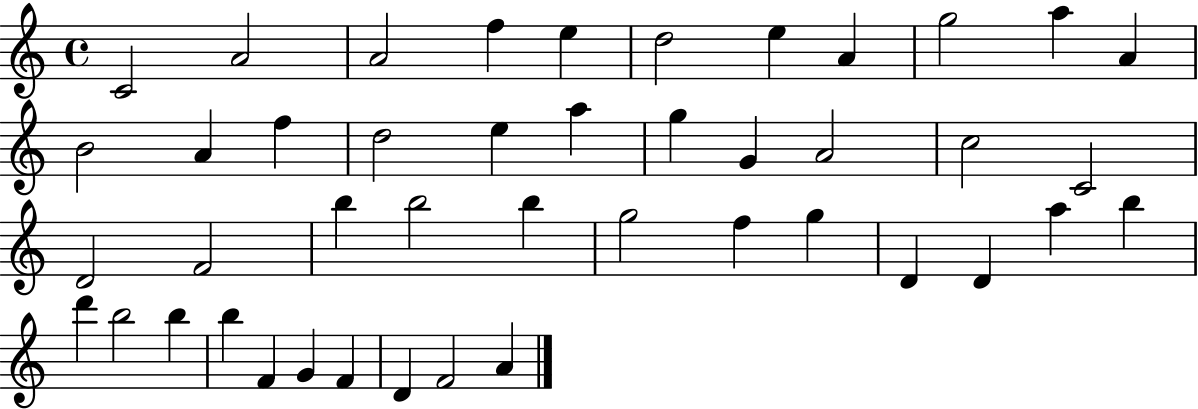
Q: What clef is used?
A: treble